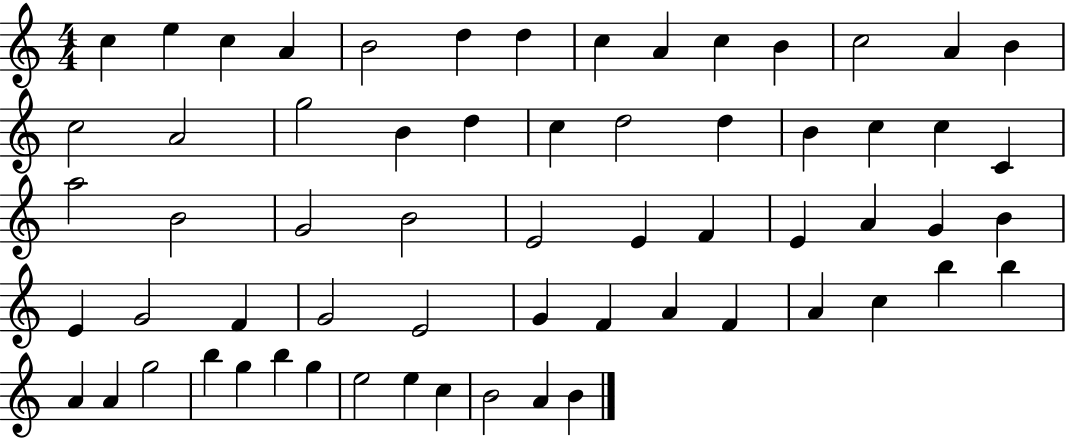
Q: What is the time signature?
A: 4/4